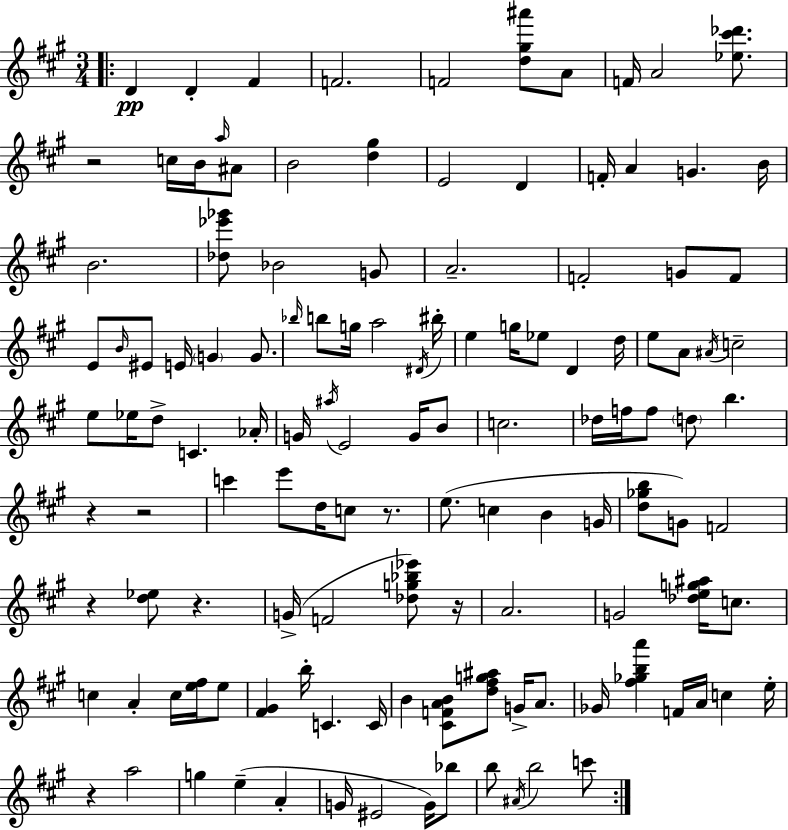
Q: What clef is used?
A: treble